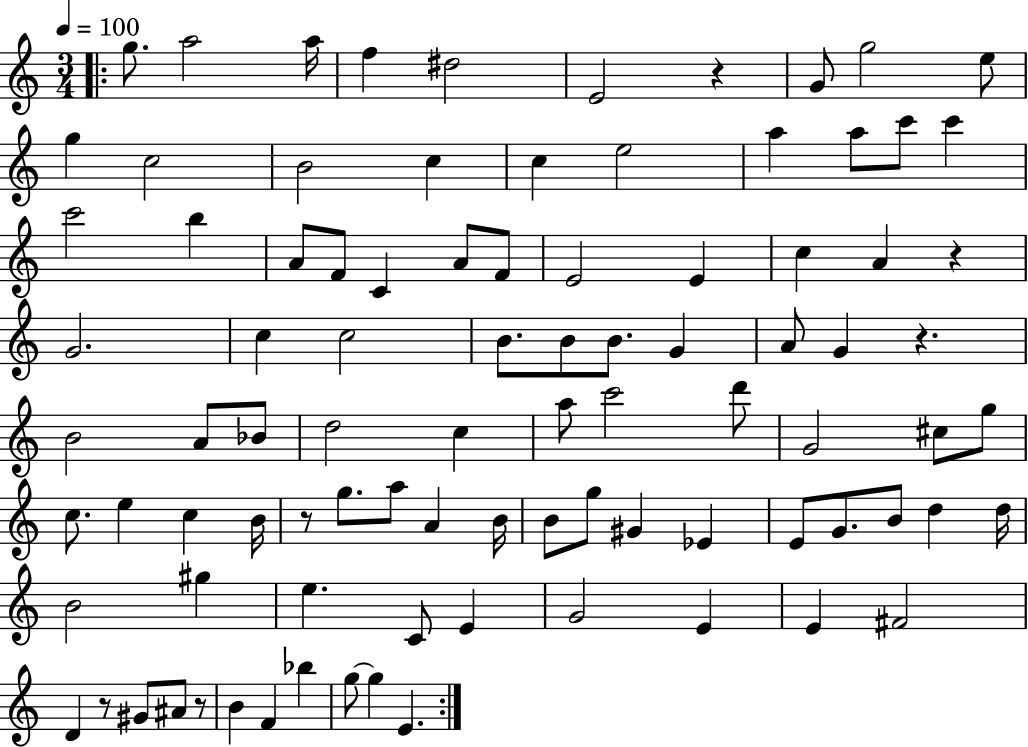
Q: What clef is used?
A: treble